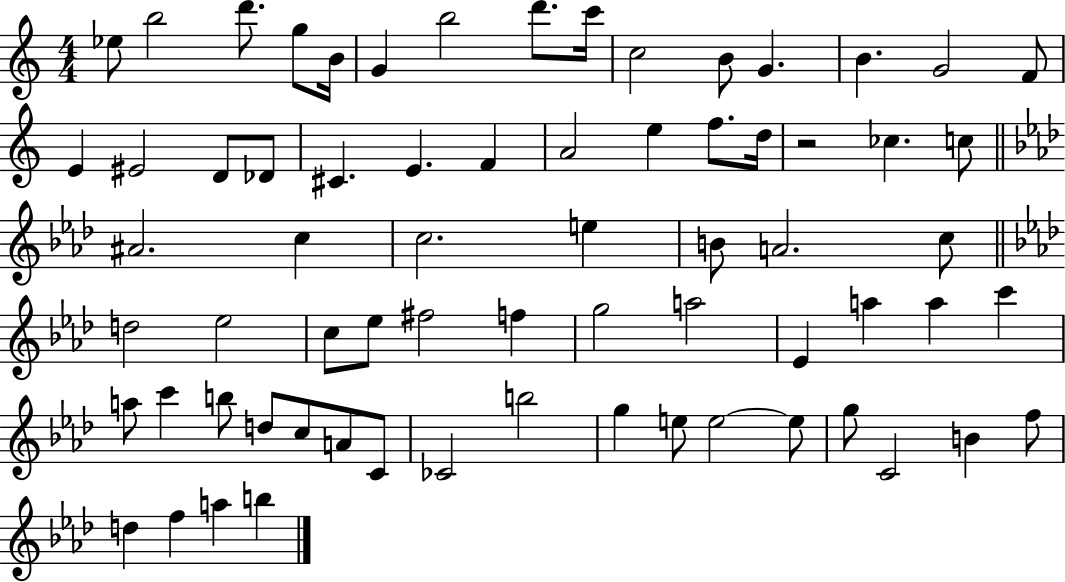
Eb5/e B5/h D6/e. G5/e B4/s G4/q B5/h D6/e. C6/s C5/h B4/e G4/q. B4/q. G4/h F4/e E4/q E#4/h D4/e Db4/e C#4/q. E4/q. F4/q A4/h E5/q F5/e. D5/s R/h Cb5/q. C5/e A#4/h. C5/q C5/h. E5/q B4/e A4/h. C5/e D5/h Eb5/h C5/e Eb5/e F#5/h F5/q G5/h A5/h Eb4/q A5/q A5/q C6/q A5/e C6/q B5/e D5/e C5/e A4/e C4/e Cb4/h B5/h G5/q E5/e E5/h E5/e G5/e C4/h B4/q F5/e D5/q F5/q A5/q B5/q